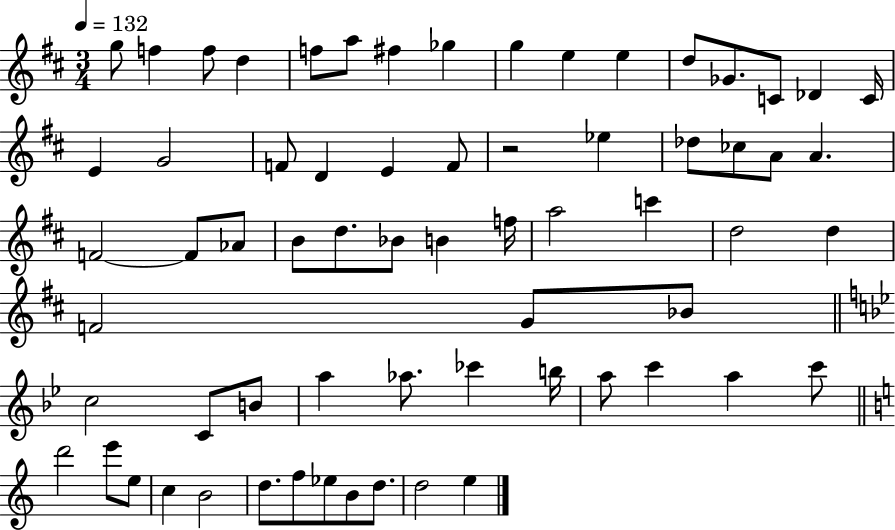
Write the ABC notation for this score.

X:1
T:
M:3/4
L:1/8
Q:1/4=132
K:D
g =f2 =f d2 | =f a ^f2 _g2 | g2 e2 e2 | d _G3/2 =C _D2 =C/2 |
E2 G4 | =F D2 E2 =F | z4 _e2 | _d _c A A3 |
=F4- =F _A | B d3/2 _B =B2 =f/2 | a4 =c'2 | d4 d2 |
=F4 G _B ||
K:Bb
c4 C =B | a2 _a3/2 _c'2 =b/2 | a c'2 a2 c' ||
K:C
d'4 e' e | c2 B4 | d3/2 f _e B d3/2 | d4 e2 |]